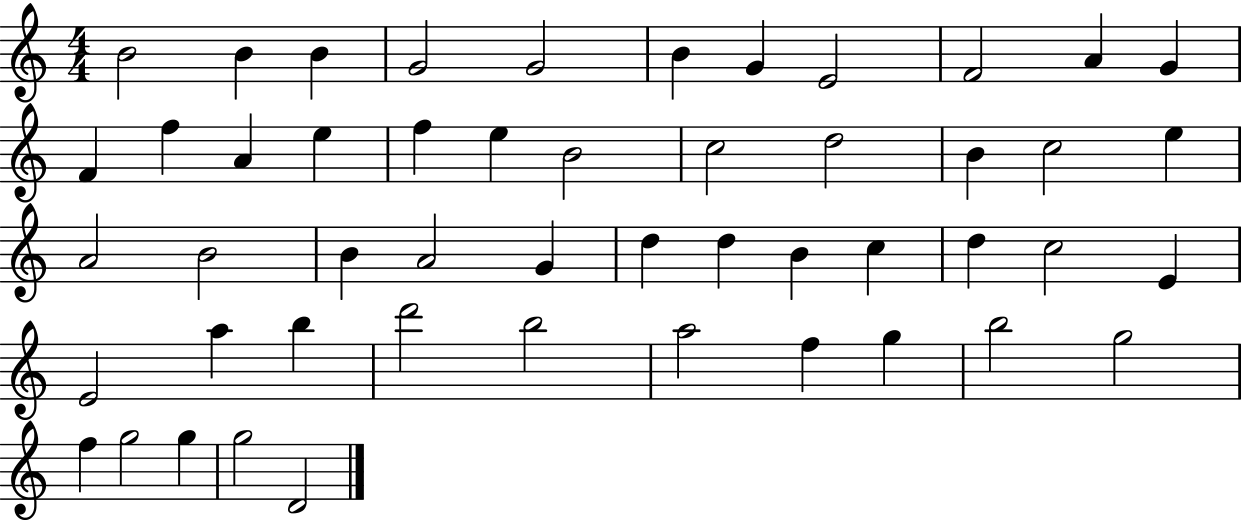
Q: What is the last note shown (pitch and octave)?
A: D4